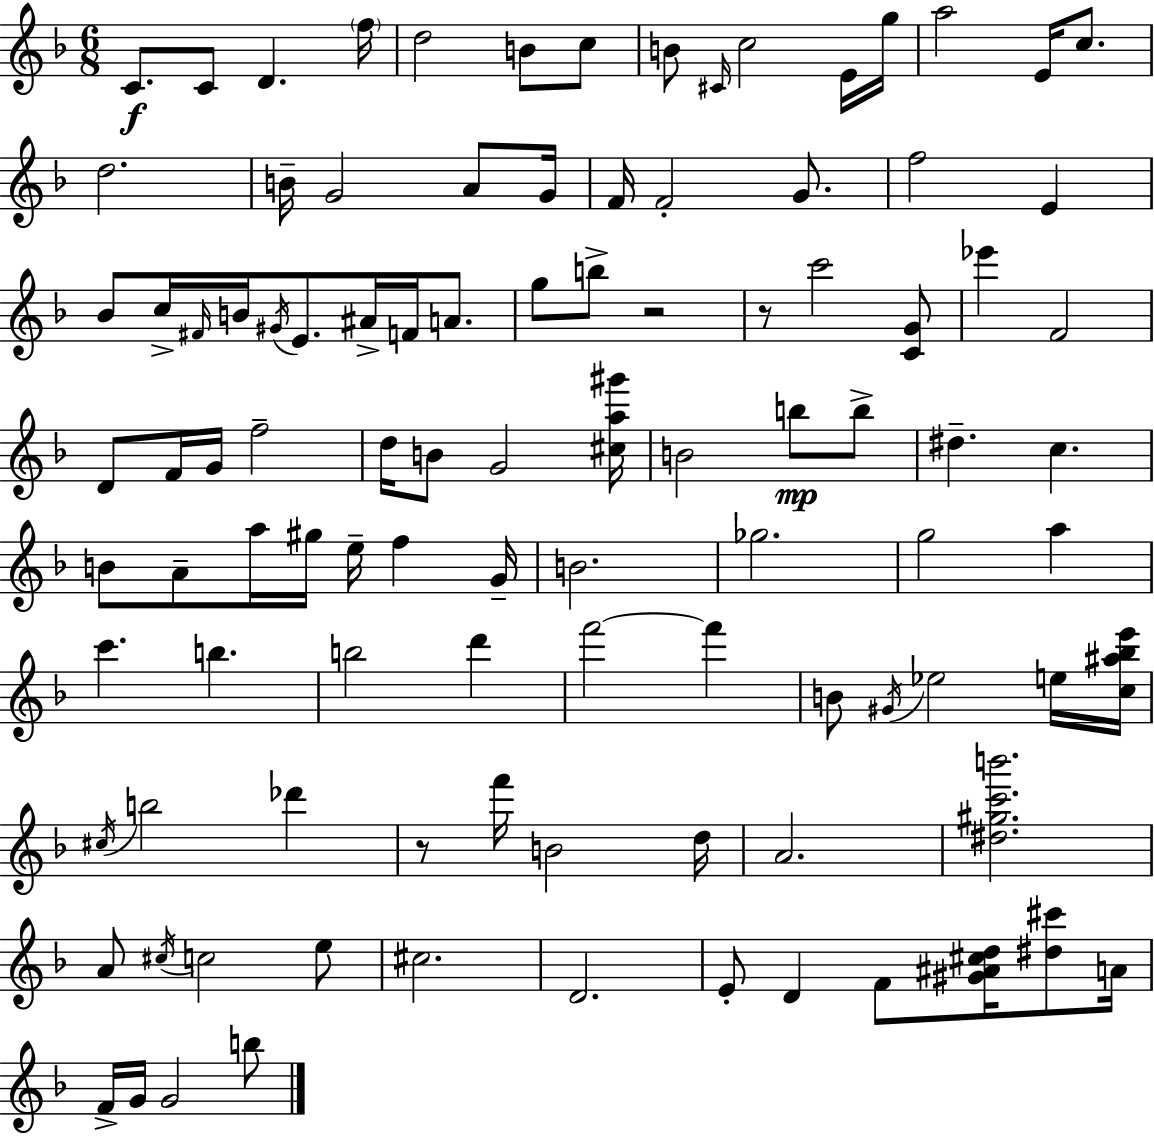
{
  \clef treble
  \numericTimeSignature
  \time 6/8
  \key d \minor
  c'8.\f c'8 d'4. \parenthesize f''16 | d''2 b'8 c''8 | b'8 \grace { cis'16 } c''2 e'16 g''16 | a''2 e'16 c''8. | \break d''2. | b'16-- g'2 a'8 g'16 | f'16 f'2-. g'8. | f''2 e'4 | \break bes'8 c''16-> \grace { fis'16 } b'16 \acciaccatura { gis'16 } e'8. ais'16-> f'16 a'8. | g''8 b''8-> r2 | r8 c'''2 <c' g'>8 | ees'''4 f'2 | \break d'8 f'16 g'16 f''2-- | d''16 b'8 g'2 <cis'' a'' gis'''>16 | b'2 b''8\mp b''8-> | dis''4.-- c''4. | \break b'8 a'8-- a''16 gis''16 e''16-- f''4 g'16-- | b'2. | ges''2. | g''2 a''4 | \break c'''4. b''4. | b''2 d'''4 | f'''2~ f'''4 | b'8 \acciaccatura { gis'16 } ees''2 e''16 <c'' ais'' bes'' e'''>16 | \break \acciaccatura { cis''16 } b''2 des'''4 | r8 f'''16 b'2 d''16 | a'2. | <dis'' gis'' c''' b'''>2. | \break a'8 \acciaccatura { cis''16 } c''2 e''8 | cis''2. | d'2. | e'8-. d'4 f'8 <gis' ais' cis'' d''>16 <dis'' cis'''>8 a'16 | \break f'16-> g'16 g'2 b''8 | \bar "|."
}